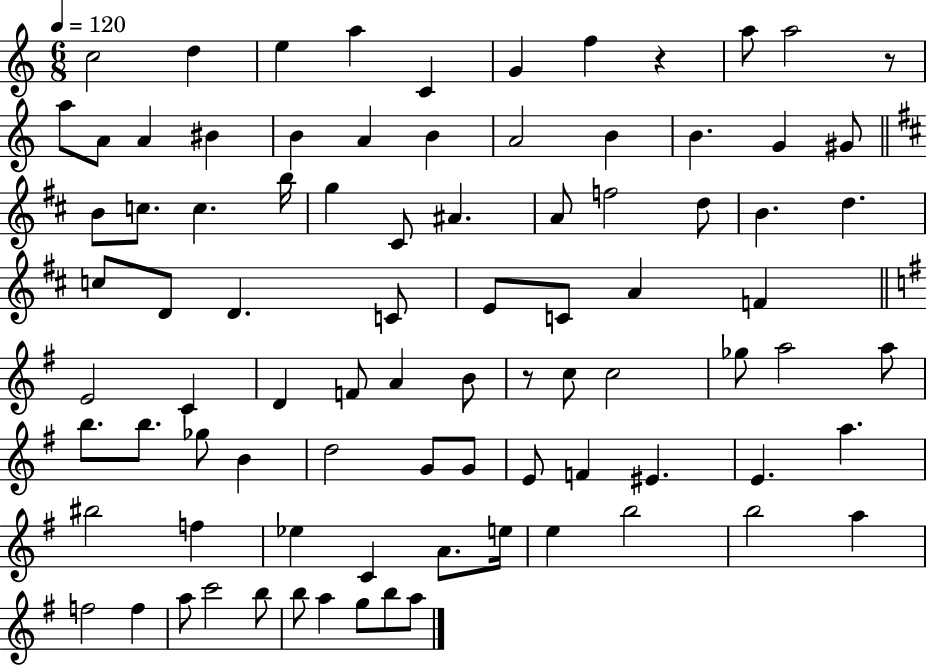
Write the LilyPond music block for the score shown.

{
  \clef treble
  \numericTimeSignature
  \time 6/8
  \key c \major
  \tempo 4 = 120
  c''2 d''4 | e''4 a''4 c'4 | g'4 f''4 r4 | a''8 a''2 r8 | \break a''8 a'8 a'4 bis'4 | b'4 a'4 b'4 | a'2 b'4 | b'4. g'4 gis'8 | \break \bar "||" \break \key d \major b'8 c''8. c''4. b''16 | g''4 cis'8 ais'4. | a'8 f''2 d''8 | b'4. d''4. | \break c''8 d'8 d'4. c'8 | e'8 c'8 a'4 f'4 | \bar "||" \break \key g \major e'2 c'4 | d'4 f'8 a'4 b'8 | r8 c''8 c''2 | ges''8 a''2 a''8 | \break b''8. b''8. ges''8 b'4 | d''2 g'8 g'8 | e'8 f'4 eis'4. | e'4. a''4. | \break bis''2 f''4 | ees''4 c'4 a'8. e''16 | e''4 b''2 | b''2 a''4 | \break f''2 f''4 | a''8 c'''2 b''8 | b''8 a''4 g''8 b''8 a''8 | \bar "|."
}